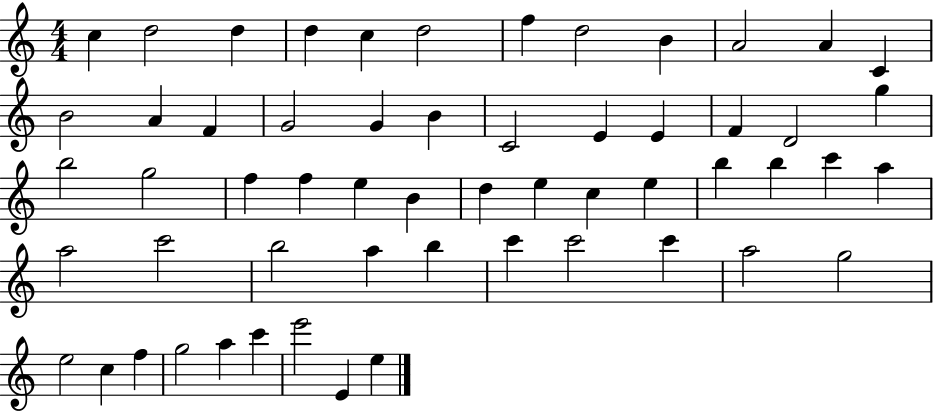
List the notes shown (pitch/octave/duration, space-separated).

C5/q D5/h D5/q D5/q C5/q D5/h F5/q D5/h B4/q A4/h A4/q C4/q B4/h A4/q F4/q G4/h G4/q B4/q C4/h E4/q E4/q F4/q D4/h G5/q B5/h G5/h F5/q F5/q E5/q B4/q D5/q E5/q C5/q E5/q B5/q B5/q C6/q A5/q A5/h C6/h B5/h A5/q B5/q C6/q C6/h C6/q A5/h G5/h E5/h C5/q F5/q G5/h A5/q C6/q E6/h E4/q E5/q